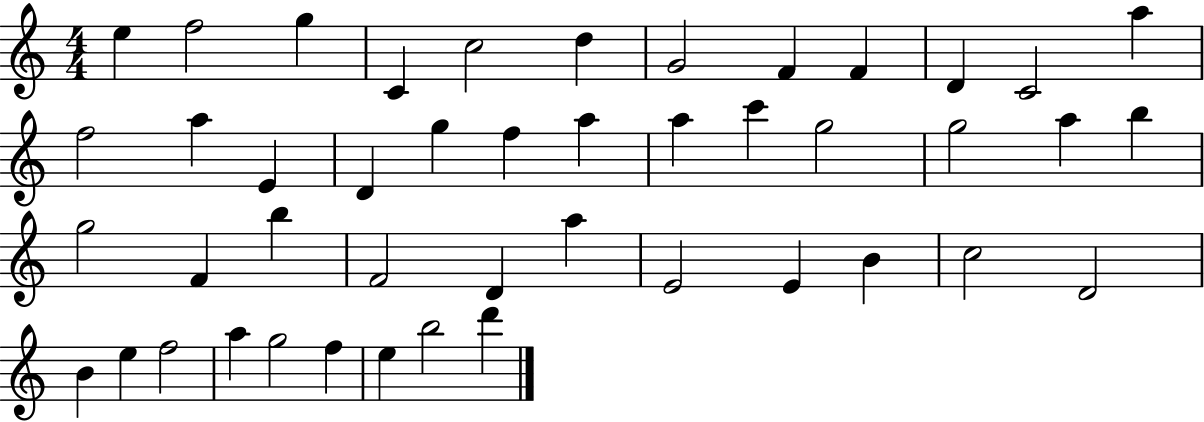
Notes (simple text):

E5/q F5/h G5/q C4/q C5/h D5/q G4/h F4/q F4/q D4/q C4/h A5/q F5/h A5/q E4/q D4/q G5/q F5/q A5/q A5/q C6/q G5/h G5/h A5/q B5/q G5/h F4/q B5/q F4/h D4/q A5/q E4/h E4/q B4/q C5/h D4/h B4/q E5/q F5/h A5/q G5/h F5/q E5/q B5/h D6/q